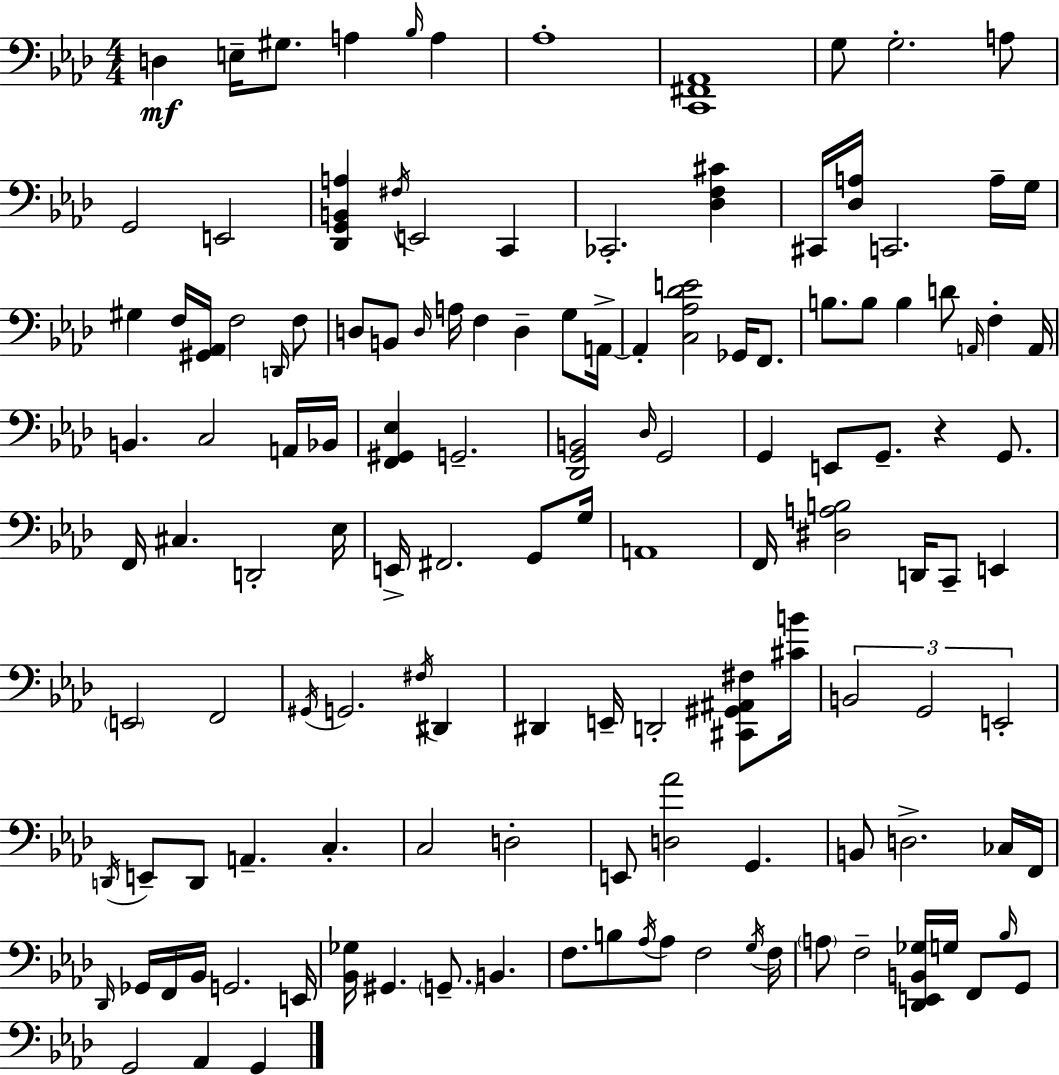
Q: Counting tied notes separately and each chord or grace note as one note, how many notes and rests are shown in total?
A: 132